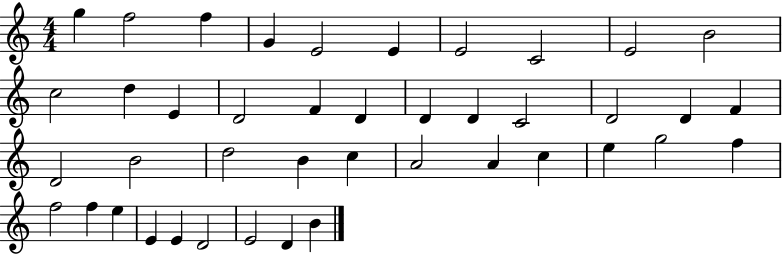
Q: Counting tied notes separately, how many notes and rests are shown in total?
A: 42